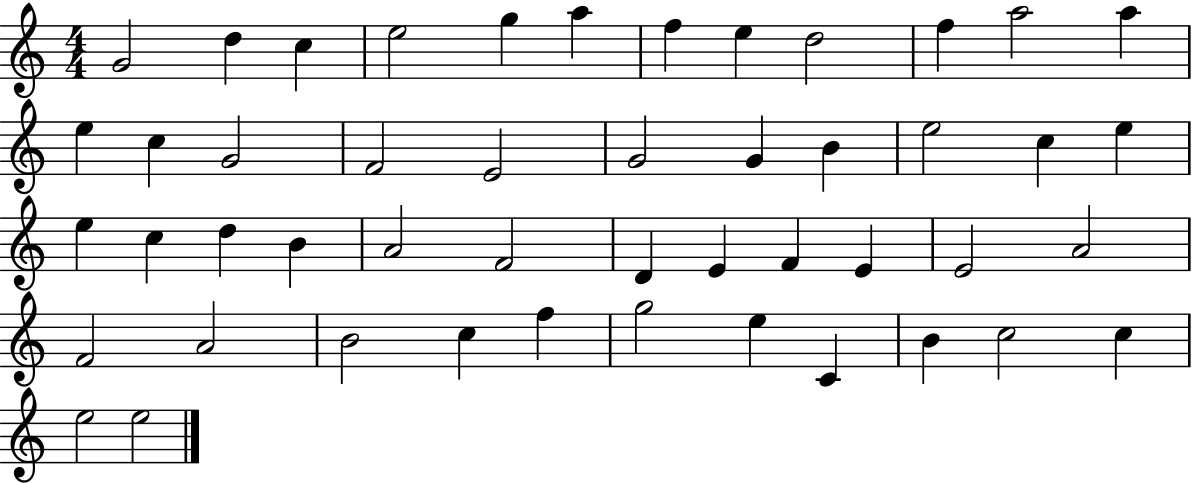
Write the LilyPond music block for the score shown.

{
  \clef treble
  \numericTimeSignature
  \time 4/4
  \key c \major
  g'2 d''4 c''4 | e''2 g''4 a''4 | f''4 e''4 d''2 | f''4 a''2 a''4 | \break e''4 c''4 g'2 | f'2 e'2 | g'2 g'4 b'4 | e''2 c''4 e''4 | \break e''4 c''4 d''4 b'4 | a'2 f'2 | d'4 e'4 f'4 e'4 | e'2 a'2 | \break f'2 a'2 | b'2 c''4 f''4 | g''2 e''4 c'4 | b'4 c''2 c''4 | \break e''2 e''2 | \bar "|."
}